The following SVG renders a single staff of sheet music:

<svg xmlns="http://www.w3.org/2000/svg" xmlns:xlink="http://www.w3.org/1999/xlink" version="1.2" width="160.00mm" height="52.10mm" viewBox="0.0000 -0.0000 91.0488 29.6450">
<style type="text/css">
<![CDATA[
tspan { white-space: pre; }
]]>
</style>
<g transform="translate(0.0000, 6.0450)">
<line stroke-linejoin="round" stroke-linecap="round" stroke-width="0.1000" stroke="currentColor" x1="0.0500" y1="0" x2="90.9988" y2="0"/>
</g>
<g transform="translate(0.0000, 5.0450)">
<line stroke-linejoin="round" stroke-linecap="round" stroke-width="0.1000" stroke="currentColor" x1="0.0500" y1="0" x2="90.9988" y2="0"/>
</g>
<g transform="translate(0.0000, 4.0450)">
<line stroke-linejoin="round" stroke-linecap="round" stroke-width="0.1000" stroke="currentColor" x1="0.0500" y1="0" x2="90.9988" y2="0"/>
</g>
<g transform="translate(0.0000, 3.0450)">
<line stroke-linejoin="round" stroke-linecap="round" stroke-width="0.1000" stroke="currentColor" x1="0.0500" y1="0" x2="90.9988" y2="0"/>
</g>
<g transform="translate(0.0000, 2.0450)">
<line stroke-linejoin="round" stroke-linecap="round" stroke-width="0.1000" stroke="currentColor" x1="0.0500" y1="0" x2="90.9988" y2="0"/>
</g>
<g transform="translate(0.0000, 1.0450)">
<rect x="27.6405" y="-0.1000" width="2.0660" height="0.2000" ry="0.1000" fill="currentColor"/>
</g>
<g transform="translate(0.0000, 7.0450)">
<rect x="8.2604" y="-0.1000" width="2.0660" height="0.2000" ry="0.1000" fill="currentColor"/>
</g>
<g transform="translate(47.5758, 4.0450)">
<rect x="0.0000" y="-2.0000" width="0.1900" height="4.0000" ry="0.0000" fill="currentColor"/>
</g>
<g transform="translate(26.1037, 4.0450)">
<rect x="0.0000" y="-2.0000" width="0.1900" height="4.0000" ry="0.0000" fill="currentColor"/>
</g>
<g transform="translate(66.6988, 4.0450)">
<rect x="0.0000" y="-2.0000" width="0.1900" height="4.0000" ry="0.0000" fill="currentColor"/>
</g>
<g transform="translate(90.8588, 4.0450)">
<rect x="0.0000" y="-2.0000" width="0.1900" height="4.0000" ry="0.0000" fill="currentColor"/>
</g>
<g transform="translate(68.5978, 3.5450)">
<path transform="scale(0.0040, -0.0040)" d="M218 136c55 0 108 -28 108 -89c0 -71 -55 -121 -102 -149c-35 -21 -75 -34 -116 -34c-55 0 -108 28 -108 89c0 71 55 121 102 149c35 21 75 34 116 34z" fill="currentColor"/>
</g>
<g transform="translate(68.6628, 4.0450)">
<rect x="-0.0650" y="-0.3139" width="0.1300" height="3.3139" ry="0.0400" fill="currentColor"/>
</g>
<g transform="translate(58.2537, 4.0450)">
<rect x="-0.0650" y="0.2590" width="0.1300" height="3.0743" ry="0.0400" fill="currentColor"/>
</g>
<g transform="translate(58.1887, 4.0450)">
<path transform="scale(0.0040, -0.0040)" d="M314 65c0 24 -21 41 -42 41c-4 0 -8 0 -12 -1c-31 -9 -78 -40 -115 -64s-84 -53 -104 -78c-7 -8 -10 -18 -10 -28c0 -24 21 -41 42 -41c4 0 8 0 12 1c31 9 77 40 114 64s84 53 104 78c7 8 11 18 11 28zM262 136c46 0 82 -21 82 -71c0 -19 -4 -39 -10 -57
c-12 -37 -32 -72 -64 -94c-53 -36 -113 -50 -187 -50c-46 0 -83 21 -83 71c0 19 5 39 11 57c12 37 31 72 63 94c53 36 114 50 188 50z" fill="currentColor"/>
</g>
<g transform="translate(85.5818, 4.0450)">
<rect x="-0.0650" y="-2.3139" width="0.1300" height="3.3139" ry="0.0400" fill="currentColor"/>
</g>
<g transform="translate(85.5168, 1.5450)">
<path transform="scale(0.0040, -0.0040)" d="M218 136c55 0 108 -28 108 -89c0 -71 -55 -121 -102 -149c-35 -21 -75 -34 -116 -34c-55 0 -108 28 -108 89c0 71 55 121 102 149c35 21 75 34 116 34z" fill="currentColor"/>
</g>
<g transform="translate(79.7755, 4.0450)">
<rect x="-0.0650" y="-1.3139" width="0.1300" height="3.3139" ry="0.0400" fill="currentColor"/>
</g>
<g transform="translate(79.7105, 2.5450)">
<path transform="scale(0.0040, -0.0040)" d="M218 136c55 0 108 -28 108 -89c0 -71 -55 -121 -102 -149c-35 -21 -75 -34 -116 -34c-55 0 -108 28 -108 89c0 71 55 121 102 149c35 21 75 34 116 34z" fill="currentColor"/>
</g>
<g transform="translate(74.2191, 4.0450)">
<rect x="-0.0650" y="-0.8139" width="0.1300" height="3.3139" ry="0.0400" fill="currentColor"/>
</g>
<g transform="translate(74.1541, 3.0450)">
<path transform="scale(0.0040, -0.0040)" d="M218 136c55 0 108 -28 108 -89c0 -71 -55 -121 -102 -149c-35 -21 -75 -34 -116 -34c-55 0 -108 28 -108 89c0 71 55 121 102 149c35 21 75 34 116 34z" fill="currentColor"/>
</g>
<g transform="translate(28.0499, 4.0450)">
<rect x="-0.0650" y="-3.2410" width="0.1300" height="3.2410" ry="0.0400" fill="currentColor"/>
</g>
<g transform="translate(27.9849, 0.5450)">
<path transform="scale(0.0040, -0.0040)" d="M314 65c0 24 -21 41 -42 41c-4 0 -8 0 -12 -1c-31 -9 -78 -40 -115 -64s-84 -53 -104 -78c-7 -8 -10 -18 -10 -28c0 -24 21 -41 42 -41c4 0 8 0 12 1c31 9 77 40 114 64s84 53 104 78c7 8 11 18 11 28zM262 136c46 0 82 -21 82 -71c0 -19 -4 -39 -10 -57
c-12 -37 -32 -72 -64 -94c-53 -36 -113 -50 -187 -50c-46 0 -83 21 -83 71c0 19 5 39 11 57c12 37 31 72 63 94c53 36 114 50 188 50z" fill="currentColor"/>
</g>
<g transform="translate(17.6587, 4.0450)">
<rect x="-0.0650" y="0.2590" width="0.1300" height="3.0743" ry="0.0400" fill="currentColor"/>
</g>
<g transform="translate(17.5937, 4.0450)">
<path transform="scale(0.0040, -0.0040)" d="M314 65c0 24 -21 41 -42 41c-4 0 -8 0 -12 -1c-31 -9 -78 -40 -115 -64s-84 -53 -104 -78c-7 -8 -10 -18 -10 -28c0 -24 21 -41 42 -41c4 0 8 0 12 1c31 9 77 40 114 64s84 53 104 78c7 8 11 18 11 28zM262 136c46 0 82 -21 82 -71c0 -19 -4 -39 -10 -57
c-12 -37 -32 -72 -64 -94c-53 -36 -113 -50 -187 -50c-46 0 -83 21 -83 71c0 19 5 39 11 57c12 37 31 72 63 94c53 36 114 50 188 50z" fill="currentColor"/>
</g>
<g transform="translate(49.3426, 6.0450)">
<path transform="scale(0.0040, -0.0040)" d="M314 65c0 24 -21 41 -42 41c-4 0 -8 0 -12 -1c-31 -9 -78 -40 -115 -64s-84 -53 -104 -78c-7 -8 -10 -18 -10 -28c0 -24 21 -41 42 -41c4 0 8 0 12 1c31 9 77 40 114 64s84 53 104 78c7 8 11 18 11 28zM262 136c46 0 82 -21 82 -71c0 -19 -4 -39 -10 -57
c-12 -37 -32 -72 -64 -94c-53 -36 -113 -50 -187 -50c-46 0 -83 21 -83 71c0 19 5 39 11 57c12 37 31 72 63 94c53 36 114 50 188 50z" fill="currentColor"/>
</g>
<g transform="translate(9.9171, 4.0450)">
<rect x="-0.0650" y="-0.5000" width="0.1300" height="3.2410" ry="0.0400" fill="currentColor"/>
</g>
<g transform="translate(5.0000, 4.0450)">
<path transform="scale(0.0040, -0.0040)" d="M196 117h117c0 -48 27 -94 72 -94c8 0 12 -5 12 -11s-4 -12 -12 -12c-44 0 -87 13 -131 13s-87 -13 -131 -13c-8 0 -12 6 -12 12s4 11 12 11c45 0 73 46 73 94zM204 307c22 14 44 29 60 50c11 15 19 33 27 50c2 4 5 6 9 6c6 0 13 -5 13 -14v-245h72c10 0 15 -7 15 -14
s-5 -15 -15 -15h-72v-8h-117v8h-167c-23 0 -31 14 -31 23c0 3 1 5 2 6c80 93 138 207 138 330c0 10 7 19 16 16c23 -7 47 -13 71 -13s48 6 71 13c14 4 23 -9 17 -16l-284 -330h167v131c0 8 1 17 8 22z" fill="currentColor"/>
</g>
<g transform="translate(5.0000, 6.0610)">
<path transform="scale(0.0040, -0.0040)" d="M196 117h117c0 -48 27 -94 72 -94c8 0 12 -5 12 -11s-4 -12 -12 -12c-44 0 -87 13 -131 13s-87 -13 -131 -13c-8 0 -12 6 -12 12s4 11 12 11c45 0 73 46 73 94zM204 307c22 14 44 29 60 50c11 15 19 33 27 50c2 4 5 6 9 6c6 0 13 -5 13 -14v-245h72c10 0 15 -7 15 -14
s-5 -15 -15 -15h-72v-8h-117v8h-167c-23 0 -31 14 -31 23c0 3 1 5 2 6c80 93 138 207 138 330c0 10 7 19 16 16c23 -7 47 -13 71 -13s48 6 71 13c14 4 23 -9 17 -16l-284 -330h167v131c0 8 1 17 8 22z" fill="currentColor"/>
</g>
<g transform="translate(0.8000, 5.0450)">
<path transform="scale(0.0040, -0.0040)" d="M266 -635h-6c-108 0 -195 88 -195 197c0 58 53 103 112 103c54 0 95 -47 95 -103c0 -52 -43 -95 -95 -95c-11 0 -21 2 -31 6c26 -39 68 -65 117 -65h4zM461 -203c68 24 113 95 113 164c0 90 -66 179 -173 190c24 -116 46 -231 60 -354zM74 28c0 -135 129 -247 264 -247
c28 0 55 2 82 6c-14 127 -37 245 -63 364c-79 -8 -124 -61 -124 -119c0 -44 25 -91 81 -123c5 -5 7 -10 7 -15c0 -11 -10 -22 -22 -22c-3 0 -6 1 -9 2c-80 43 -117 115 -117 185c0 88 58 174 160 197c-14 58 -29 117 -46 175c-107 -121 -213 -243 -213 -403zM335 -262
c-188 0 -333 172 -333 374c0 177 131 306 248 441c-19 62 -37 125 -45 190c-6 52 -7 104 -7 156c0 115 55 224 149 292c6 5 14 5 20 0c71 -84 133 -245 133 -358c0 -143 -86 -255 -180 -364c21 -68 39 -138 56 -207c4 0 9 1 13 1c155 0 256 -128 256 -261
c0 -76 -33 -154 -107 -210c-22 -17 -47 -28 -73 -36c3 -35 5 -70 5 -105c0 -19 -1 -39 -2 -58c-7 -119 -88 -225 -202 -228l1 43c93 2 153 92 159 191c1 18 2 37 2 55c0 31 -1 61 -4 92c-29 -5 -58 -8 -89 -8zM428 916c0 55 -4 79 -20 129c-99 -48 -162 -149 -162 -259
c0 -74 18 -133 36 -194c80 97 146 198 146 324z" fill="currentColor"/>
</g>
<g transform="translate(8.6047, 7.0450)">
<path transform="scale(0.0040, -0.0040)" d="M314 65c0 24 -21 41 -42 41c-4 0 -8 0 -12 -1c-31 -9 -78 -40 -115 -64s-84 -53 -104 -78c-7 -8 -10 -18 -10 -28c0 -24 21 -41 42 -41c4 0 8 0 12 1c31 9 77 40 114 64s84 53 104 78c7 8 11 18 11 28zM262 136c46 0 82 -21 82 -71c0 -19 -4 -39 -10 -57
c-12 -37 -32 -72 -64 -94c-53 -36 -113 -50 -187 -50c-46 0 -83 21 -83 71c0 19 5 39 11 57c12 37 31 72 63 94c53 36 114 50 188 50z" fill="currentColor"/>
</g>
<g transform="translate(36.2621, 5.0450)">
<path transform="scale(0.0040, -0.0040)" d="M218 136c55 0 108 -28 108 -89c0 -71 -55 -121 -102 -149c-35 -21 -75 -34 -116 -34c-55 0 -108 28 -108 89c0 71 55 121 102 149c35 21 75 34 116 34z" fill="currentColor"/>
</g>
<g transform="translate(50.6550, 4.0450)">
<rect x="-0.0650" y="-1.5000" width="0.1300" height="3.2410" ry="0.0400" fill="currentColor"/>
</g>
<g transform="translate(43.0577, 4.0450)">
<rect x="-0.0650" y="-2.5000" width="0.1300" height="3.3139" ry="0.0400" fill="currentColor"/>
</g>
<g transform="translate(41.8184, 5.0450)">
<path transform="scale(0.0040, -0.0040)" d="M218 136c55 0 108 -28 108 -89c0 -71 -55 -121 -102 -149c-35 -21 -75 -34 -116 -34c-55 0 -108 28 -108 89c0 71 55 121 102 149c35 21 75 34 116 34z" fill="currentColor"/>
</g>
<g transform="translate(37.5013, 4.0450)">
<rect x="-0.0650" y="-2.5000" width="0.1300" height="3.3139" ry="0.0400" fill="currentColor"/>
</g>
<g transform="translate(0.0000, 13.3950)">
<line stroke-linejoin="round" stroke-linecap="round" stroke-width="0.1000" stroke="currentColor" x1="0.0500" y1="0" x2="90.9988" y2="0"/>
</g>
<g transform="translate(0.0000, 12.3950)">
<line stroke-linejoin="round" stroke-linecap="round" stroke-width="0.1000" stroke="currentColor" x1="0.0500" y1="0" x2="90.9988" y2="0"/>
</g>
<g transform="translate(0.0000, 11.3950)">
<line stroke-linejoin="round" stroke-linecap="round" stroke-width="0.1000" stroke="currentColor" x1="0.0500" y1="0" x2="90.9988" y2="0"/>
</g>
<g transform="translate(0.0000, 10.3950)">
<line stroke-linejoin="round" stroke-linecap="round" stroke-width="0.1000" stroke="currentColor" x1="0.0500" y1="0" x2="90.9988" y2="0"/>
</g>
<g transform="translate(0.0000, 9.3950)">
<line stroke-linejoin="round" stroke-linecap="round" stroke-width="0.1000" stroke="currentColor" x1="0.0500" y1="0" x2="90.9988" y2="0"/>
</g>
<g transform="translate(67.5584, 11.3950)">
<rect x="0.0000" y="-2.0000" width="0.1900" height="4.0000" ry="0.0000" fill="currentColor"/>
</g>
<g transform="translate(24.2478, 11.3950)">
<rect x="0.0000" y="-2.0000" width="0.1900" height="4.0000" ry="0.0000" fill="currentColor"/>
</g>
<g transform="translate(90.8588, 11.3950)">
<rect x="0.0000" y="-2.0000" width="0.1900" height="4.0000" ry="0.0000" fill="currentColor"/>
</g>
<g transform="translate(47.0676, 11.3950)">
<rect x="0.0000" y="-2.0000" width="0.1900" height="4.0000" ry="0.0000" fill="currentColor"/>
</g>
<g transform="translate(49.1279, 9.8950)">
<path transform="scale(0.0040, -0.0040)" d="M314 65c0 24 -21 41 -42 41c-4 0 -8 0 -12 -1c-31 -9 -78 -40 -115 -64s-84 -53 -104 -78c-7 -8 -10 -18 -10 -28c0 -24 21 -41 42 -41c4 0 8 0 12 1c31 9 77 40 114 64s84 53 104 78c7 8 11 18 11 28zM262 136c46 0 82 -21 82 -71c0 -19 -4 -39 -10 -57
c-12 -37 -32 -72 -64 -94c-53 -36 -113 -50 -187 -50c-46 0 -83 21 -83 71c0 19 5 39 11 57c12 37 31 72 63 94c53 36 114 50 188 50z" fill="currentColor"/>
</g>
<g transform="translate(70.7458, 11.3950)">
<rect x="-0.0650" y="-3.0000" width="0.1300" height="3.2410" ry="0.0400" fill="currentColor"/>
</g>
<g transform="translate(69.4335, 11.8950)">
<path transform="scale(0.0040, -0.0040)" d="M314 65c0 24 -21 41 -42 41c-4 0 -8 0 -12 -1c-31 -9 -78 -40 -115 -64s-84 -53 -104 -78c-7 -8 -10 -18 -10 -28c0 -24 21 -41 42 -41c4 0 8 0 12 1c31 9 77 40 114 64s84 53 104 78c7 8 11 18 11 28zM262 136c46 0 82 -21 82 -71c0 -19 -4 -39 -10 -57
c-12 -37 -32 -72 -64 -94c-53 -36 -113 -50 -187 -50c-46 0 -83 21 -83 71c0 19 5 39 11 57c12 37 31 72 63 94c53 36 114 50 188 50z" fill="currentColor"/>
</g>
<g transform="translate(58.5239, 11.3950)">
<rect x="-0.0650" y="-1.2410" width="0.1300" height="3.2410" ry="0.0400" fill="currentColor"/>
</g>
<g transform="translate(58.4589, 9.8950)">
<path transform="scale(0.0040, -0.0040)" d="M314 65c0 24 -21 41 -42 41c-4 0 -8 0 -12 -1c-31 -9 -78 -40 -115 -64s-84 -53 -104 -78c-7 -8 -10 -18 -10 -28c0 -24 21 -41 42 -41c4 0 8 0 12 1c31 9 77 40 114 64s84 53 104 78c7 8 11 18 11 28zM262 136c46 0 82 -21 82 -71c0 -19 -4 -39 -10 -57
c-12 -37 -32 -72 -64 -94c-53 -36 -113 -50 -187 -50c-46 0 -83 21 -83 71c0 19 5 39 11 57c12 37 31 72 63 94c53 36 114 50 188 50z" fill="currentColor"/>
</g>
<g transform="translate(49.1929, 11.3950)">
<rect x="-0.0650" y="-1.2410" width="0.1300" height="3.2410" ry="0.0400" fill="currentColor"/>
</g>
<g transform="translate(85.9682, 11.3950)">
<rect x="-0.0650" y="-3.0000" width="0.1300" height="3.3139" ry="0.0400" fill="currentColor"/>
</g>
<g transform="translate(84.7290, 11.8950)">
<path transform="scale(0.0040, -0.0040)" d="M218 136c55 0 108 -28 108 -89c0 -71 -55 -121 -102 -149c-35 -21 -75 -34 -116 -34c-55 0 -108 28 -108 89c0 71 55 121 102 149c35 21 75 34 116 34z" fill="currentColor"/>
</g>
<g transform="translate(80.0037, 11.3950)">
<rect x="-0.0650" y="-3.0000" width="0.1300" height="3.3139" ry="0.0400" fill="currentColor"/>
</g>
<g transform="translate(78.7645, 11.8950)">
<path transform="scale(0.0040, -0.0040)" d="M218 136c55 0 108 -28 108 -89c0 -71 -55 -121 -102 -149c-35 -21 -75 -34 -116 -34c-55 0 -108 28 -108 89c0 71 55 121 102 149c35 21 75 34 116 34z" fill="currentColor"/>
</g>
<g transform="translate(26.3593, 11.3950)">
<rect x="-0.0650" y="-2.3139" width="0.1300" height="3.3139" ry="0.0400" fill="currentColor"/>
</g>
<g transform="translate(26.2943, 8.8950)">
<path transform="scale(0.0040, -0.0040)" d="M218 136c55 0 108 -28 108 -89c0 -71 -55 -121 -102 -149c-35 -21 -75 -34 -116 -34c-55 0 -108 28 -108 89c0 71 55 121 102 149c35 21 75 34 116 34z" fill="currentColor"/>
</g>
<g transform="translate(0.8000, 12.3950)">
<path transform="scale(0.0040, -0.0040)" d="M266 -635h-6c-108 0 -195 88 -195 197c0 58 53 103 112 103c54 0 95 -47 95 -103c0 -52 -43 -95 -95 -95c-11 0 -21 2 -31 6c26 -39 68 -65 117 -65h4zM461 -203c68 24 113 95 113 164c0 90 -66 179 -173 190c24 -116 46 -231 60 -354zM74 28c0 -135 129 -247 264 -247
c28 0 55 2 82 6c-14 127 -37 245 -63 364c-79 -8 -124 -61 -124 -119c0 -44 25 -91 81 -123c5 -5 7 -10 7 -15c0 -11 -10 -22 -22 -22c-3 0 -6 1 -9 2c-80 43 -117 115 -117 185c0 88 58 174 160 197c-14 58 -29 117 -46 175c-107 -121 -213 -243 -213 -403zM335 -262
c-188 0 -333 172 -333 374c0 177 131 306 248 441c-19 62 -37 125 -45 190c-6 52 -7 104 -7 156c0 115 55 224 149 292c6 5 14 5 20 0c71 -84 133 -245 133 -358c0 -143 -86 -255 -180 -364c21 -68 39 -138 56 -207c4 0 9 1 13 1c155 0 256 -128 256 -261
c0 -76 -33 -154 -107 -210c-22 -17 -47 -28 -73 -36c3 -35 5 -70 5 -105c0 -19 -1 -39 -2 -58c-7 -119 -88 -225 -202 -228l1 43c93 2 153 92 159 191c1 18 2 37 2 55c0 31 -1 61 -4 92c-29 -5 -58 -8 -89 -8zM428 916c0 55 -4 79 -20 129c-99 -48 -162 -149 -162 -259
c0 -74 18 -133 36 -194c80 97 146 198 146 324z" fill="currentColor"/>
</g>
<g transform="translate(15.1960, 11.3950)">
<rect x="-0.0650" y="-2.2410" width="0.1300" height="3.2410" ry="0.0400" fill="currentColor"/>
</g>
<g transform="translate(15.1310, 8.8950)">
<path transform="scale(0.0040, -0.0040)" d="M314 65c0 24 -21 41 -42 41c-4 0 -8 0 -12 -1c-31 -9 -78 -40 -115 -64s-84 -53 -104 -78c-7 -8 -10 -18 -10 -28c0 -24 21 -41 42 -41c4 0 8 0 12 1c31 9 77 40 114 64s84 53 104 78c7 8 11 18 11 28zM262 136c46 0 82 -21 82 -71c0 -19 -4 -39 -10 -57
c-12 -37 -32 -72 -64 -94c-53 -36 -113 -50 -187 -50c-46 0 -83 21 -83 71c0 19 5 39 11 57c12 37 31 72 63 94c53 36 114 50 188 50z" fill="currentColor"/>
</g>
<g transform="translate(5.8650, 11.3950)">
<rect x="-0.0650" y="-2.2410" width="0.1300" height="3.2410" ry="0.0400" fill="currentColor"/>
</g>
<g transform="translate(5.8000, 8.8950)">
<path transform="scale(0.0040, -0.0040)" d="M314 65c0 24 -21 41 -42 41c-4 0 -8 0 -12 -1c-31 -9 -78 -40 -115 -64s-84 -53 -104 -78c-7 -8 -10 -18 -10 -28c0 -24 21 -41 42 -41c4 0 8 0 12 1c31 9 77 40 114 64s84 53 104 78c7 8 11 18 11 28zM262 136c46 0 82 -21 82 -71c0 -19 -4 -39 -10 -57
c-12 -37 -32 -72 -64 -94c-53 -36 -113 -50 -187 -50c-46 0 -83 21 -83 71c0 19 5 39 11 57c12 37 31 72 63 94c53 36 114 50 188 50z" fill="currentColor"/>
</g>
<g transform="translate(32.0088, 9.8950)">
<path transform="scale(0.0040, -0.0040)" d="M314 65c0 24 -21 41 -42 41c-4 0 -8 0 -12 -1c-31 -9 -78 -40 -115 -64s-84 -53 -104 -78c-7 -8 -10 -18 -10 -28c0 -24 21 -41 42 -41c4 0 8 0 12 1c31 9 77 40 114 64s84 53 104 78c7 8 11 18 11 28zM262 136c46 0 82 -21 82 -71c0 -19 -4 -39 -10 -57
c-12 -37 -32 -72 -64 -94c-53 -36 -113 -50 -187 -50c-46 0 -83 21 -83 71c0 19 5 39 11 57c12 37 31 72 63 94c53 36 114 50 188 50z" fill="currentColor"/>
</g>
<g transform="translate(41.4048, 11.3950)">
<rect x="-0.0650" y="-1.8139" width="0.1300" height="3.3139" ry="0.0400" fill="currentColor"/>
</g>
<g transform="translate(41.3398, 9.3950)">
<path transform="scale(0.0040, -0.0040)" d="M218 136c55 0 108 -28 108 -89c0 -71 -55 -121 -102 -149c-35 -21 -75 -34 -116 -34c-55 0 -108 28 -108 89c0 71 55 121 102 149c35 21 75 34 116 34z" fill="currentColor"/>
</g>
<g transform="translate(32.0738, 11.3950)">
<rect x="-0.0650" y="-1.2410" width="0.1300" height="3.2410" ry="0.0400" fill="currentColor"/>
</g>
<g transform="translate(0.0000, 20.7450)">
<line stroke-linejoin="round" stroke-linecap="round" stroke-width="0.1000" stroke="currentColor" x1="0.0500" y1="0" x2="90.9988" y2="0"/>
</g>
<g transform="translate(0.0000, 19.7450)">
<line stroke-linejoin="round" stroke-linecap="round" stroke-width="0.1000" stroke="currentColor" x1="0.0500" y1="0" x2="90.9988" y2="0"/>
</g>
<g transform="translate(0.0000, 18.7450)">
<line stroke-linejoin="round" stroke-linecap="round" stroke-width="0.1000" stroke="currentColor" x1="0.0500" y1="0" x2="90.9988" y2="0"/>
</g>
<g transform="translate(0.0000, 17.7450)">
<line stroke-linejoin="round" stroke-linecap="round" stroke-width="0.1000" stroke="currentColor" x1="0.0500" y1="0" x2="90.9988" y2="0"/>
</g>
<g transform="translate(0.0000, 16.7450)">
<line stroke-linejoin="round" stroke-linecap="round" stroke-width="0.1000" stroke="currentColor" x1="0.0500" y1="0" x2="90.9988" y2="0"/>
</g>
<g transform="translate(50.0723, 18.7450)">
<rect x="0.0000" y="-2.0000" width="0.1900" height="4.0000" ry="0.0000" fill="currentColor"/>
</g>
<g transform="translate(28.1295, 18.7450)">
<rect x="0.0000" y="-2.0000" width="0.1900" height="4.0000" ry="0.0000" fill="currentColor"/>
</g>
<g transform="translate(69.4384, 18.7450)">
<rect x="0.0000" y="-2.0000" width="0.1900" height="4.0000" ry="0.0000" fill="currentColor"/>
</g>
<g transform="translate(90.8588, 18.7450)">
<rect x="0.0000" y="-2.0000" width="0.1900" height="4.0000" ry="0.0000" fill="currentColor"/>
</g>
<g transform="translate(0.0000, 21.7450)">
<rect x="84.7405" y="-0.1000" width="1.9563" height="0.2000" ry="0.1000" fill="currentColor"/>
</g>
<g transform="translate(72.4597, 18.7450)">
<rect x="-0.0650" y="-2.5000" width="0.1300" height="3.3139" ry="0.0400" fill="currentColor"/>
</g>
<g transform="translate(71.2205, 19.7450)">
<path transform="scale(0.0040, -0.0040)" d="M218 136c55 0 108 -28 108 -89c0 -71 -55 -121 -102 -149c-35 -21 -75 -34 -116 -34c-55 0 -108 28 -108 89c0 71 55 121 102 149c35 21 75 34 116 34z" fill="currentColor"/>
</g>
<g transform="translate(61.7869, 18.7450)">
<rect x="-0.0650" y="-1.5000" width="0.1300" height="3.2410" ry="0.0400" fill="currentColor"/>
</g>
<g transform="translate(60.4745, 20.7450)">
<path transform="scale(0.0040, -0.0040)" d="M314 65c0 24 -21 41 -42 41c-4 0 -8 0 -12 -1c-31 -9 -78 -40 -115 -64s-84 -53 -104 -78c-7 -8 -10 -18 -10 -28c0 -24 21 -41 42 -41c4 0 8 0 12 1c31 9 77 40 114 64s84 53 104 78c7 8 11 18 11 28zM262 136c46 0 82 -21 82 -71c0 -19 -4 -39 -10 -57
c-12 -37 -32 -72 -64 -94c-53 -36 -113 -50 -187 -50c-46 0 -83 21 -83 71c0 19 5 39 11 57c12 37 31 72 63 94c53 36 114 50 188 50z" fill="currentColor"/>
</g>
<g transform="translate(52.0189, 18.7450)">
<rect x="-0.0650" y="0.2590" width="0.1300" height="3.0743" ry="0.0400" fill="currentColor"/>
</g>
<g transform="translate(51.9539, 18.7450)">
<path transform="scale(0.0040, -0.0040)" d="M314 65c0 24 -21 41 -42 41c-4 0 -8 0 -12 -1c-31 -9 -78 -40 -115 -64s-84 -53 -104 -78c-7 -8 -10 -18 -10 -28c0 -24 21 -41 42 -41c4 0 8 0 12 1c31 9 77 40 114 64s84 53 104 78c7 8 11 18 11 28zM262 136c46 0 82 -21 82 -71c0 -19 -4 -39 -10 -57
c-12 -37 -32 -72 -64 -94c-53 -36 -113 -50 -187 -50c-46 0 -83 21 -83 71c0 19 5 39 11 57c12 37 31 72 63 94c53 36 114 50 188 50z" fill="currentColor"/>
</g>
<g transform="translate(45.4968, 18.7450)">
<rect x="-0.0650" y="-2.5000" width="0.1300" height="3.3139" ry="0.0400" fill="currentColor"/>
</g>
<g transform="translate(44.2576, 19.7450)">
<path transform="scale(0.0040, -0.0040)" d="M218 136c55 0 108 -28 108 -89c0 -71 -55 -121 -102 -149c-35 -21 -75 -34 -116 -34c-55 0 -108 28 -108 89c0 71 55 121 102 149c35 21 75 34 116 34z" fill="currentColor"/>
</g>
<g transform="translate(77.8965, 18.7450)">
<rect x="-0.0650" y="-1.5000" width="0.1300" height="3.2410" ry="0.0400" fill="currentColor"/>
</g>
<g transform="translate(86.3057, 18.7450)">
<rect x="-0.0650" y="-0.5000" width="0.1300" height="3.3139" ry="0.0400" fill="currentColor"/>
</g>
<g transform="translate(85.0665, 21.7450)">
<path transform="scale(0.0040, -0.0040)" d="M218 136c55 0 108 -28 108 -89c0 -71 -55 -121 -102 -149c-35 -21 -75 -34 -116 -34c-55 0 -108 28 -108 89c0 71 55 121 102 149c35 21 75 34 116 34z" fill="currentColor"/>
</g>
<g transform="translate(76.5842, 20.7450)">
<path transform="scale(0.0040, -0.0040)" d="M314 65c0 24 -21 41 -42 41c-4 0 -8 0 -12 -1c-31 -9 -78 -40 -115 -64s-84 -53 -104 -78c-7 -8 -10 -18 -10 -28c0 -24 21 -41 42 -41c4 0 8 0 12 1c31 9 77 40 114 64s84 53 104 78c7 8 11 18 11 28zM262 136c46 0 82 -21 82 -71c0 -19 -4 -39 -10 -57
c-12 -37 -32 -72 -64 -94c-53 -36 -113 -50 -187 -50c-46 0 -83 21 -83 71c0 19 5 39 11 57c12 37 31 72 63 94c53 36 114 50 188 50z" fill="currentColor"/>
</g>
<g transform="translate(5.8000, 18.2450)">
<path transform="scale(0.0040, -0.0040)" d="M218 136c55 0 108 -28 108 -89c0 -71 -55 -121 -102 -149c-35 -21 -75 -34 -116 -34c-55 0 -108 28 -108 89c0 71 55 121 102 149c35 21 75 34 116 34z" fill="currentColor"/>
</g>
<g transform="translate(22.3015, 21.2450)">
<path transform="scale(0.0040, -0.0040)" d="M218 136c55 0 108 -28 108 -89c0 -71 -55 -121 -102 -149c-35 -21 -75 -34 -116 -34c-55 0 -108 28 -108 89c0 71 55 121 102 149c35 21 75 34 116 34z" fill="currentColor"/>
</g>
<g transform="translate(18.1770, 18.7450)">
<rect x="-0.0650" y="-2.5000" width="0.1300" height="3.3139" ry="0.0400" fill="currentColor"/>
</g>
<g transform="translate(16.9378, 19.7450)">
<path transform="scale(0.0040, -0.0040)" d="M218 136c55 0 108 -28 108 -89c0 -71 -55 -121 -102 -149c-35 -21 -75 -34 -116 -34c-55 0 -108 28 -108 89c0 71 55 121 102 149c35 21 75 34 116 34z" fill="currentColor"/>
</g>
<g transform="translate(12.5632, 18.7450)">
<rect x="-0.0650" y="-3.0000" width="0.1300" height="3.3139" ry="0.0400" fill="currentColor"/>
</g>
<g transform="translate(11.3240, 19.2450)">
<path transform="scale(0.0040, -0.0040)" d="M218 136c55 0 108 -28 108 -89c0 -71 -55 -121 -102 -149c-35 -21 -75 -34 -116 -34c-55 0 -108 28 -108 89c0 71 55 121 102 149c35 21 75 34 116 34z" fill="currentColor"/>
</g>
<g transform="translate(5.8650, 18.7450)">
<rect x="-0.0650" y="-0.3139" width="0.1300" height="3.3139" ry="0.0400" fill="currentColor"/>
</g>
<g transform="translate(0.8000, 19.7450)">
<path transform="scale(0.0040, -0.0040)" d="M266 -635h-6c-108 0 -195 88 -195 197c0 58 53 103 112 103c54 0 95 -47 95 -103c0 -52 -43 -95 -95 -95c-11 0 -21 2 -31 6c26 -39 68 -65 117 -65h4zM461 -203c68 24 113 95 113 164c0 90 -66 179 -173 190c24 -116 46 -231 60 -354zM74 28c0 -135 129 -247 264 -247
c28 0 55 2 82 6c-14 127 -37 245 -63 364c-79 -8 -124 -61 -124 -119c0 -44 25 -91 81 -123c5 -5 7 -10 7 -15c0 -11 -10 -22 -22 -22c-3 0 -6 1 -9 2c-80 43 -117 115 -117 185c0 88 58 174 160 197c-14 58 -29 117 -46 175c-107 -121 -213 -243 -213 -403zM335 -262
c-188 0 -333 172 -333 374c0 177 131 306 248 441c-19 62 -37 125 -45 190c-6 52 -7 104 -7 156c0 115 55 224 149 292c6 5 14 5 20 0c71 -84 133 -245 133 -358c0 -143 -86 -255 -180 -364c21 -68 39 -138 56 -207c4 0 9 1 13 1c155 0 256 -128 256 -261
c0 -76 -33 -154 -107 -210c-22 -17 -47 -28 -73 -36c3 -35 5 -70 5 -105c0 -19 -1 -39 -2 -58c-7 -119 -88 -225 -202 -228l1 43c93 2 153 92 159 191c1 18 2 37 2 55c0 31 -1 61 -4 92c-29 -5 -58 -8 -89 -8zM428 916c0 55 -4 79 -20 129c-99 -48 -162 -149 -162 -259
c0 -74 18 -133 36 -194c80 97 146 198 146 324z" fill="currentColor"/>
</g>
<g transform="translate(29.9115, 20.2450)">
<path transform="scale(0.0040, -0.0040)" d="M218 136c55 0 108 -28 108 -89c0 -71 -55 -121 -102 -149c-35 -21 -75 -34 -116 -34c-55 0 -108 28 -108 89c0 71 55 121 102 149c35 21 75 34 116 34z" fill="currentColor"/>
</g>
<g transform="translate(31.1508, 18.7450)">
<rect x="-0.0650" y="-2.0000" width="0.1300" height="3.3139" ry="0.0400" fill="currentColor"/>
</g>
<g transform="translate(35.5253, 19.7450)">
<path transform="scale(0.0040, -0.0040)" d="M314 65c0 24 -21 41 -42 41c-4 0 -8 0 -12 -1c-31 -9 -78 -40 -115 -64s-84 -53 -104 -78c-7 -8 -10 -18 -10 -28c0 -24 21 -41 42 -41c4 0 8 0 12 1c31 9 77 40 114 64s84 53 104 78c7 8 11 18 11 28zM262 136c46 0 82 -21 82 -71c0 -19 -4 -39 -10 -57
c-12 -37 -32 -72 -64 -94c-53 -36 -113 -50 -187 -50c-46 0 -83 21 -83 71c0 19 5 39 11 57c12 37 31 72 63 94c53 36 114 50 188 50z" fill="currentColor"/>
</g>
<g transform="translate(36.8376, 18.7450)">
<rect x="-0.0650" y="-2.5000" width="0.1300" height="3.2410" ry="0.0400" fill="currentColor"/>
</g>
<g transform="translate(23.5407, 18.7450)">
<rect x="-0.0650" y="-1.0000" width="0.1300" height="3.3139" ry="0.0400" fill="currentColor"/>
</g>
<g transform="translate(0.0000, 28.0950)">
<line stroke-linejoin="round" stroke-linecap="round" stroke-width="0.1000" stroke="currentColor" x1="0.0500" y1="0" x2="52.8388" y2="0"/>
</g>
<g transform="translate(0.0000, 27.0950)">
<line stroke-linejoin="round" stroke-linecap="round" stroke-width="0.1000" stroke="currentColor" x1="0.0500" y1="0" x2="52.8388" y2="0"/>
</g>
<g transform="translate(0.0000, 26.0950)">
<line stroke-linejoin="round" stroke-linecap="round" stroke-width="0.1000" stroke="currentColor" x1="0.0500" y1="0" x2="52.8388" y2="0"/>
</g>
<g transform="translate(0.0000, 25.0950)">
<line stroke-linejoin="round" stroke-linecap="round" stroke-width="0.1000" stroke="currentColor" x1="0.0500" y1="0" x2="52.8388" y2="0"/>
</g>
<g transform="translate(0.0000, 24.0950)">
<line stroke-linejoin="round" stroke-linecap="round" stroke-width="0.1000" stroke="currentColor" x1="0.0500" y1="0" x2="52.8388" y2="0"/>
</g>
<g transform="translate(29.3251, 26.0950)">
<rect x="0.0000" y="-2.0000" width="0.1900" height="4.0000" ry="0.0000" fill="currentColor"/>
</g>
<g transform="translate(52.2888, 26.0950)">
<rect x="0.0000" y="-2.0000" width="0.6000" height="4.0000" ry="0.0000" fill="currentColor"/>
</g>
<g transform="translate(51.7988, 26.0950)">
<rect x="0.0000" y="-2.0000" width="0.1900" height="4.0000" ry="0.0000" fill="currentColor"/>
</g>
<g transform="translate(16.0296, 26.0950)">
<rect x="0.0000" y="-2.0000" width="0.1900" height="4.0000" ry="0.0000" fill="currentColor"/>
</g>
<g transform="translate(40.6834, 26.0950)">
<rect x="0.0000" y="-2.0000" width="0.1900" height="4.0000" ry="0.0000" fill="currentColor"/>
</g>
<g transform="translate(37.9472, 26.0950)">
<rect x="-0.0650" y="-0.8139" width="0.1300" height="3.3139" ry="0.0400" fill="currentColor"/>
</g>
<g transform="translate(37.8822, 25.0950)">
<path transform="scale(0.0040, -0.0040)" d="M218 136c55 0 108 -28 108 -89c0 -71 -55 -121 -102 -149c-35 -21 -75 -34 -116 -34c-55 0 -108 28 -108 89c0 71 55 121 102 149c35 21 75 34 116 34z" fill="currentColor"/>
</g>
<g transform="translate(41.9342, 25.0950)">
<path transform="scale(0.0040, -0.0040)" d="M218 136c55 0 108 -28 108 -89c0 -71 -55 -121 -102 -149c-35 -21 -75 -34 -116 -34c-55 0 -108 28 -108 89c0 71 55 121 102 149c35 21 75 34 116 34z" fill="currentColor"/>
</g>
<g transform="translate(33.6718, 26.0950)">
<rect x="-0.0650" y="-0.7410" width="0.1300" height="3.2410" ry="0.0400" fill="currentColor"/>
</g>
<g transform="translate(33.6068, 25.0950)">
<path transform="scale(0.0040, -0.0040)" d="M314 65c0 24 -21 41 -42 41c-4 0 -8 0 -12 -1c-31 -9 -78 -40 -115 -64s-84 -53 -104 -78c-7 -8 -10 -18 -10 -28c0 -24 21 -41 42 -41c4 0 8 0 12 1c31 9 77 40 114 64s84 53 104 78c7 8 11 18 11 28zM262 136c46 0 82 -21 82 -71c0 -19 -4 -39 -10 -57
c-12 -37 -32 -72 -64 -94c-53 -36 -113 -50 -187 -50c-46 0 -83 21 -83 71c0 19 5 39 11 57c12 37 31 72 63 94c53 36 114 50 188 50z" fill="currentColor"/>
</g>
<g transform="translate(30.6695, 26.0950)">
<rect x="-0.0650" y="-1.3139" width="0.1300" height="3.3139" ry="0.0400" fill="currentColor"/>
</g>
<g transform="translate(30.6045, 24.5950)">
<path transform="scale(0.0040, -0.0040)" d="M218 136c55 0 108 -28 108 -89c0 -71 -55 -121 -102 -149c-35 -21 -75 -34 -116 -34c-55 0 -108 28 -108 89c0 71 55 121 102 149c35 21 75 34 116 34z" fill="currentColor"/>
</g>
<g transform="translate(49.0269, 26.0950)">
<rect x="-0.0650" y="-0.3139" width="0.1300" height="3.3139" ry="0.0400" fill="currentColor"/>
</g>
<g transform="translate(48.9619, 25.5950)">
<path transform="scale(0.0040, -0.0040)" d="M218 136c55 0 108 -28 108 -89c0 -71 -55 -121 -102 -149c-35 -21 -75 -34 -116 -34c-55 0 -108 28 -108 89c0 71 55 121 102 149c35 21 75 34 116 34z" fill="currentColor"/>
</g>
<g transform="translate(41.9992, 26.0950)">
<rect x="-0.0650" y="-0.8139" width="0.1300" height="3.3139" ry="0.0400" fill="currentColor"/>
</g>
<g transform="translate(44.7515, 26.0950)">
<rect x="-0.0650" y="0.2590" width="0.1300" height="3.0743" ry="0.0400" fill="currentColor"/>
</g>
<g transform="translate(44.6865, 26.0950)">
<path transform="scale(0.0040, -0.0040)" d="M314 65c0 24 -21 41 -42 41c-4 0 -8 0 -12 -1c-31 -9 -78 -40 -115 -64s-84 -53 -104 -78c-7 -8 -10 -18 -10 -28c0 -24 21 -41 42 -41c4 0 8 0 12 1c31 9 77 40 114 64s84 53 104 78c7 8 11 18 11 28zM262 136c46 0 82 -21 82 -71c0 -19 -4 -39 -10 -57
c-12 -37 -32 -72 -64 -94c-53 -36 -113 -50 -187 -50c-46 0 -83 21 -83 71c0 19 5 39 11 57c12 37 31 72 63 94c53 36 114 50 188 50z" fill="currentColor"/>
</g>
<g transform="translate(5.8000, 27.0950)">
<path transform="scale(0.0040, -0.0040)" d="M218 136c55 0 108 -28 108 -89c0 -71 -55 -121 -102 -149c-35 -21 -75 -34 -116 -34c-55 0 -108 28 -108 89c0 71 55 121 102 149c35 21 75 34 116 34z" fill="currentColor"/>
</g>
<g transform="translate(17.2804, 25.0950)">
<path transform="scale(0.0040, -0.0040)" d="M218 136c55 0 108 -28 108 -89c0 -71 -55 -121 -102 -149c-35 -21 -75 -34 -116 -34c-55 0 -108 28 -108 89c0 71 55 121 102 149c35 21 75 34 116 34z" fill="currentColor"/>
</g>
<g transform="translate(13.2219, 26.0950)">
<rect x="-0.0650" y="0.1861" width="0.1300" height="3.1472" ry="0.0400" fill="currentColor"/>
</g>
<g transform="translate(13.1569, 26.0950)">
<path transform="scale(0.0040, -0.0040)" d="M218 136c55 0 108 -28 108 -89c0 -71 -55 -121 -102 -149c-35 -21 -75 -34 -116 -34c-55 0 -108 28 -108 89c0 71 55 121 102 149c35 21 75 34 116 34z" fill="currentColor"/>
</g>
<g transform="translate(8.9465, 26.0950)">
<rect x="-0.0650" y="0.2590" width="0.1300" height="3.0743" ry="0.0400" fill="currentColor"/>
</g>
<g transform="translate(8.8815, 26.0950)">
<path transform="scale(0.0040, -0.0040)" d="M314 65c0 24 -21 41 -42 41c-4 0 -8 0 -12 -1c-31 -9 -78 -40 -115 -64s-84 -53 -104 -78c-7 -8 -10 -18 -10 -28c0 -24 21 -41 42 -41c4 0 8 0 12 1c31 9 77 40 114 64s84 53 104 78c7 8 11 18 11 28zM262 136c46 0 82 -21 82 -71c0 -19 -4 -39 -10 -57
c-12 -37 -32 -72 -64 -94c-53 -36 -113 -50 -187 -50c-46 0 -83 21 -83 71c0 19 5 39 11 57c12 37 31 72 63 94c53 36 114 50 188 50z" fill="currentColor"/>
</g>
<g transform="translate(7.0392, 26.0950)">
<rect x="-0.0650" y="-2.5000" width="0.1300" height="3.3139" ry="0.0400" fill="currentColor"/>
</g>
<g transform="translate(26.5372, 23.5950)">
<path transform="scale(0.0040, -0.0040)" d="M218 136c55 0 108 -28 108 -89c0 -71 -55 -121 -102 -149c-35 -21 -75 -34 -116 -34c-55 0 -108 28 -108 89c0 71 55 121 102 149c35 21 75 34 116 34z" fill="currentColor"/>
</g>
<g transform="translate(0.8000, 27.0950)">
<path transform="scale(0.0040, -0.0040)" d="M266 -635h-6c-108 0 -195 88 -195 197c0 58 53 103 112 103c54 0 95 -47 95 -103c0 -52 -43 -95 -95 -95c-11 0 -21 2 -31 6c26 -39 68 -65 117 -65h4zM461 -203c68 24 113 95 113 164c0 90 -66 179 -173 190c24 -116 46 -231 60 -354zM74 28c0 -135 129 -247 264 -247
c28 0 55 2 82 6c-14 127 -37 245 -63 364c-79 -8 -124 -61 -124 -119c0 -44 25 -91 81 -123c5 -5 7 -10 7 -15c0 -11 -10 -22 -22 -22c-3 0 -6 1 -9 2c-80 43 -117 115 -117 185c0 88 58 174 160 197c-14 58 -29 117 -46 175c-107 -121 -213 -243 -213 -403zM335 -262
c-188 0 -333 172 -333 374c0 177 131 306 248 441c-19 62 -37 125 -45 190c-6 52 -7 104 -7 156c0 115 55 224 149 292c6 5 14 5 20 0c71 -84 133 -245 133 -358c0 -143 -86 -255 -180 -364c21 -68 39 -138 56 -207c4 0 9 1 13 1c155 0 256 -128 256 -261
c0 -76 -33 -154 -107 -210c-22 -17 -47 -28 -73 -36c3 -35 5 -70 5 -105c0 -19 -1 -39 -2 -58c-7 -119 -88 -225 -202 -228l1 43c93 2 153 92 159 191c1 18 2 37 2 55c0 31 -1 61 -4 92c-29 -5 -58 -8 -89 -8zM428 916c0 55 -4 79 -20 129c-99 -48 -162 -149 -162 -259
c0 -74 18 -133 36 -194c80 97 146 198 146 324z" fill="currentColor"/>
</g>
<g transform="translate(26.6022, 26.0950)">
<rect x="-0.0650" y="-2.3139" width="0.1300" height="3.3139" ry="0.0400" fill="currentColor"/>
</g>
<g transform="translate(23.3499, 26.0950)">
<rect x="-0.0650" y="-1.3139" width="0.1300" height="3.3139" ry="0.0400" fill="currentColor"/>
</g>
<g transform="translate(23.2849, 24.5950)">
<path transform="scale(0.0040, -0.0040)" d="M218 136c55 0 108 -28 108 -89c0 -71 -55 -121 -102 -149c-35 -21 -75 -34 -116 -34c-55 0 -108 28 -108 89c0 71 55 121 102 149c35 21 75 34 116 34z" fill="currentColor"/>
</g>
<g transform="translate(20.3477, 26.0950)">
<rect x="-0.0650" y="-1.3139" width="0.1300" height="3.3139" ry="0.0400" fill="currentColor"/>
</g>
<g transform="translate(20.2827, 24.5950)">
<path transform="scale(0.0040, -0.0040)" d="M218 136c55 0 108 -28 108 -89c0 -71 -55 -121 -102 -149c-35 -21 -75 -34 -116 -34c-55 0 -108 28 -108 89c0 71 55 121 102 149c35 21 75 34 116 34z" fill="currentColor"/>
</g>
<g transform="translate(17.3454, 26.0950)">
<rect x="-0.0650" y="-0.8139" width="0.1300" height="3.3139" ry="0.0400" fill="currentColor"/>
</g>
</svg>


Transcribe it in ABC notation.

X:1
T:
M:4/4
L:1/8
K:C
C4 B4 | b4 G2 G2 | E4 B4 | c2 d2 e2 g2 |
g4 g4 | g2 e4 f2 | e4 e4 | A4 A2 A2 |
c2 A2 G2 D2 | F2 G4 G2 | B4 E4 | G2 E4 C2 |
G2 B4 B2 | d2 e2 e2 g2 | e2 d4 d2 | d2 B4 c2 |]